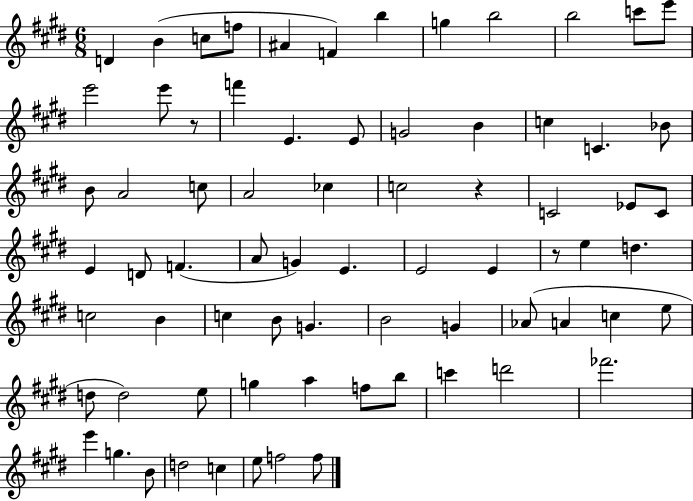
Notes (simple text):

D4/q B4/q C5/e F5/e A#4/q F4/q B5/q G5/q B5/h B5/h C6/e E6/e E6/h E6/e R/e F6/q E4/q. E4/e G4/h B4/q C5/q C4/q. Bb4/e B4/e A4/h C5/e A4/h Cb5/q C5/h R/q C4/h Eb4/e C4/e E4/q D4/e F4/q. A4/e G4/q E4/q. E4/h E4/q R/e E5/q D5/q. C5/h B4/q C5/q B4/e G4/q. B4/h G4/q Ab4/e A4/q C5/q E5/e D5/e D5/h E5/e G5/q A5/q F5/e B5/e C6/q D6/h Fb6/h. E6/q G5/q. B4/e D5/h C5/q E5/e F5/h F5/e